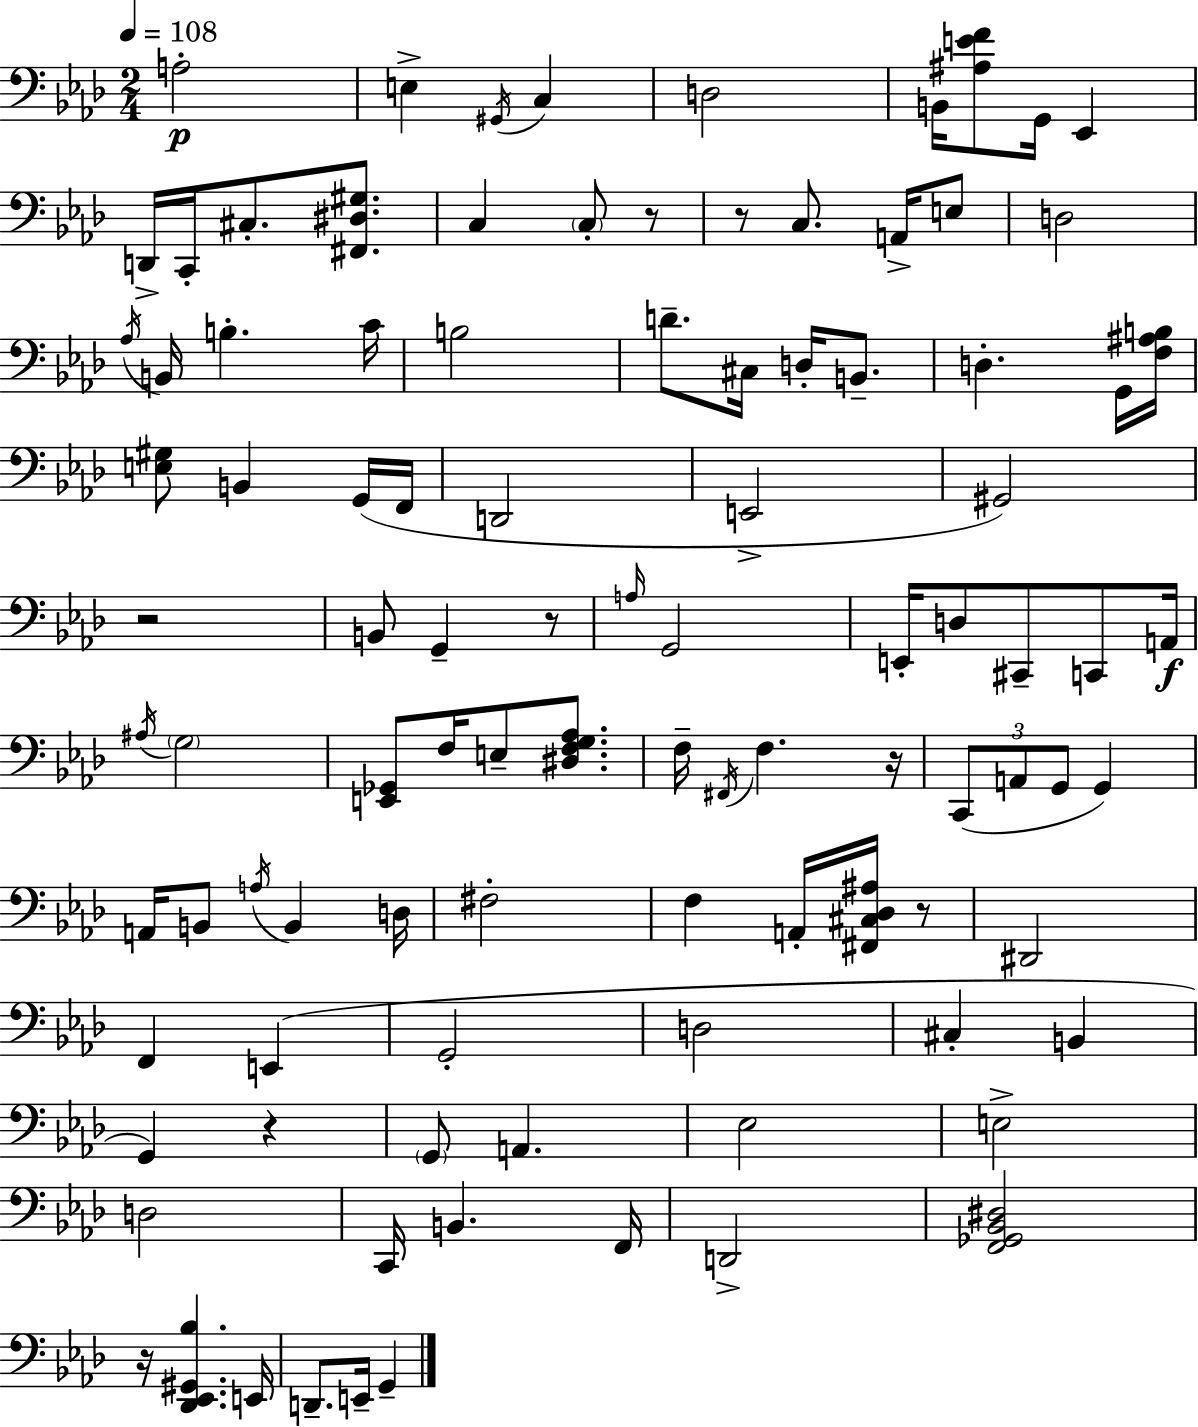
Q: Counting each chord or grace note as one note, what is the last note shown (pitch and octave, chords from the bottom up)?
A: G2